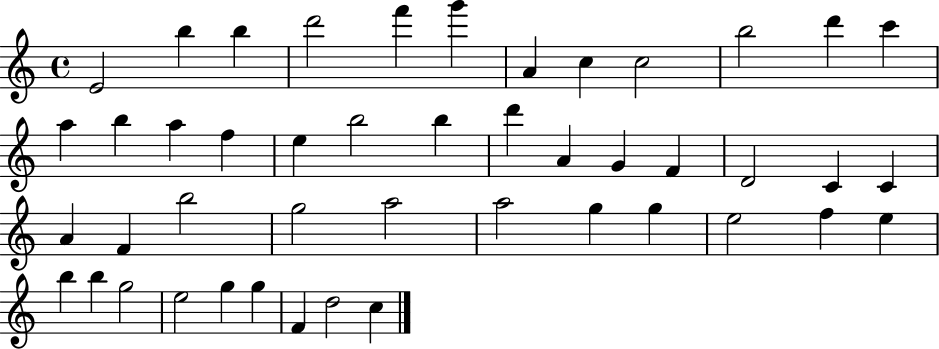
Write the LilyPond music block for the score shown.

{
  \clef treble
  \time 4/4
  \defaultTimeSignature
  \key c \major
  e'2 b''4 b''4 | d'''2 f'''4 g'''4 | a'4 c''4 c''2 | b''2 d'''4 c'''4 | \break a''4 b''4 a''4 f''4 | e''4 b''2 b''4 | d'''4 a'4 g'4 f'4 | d'2 c'4 c'4 | \break a'4 f'4 b''2 | g''2 a''2 | a''2 g''4 g''4 | e''2 f''4 e''4 | \break b''4 b''4 g''2 | e''2 g''4 g''4 | f'4 d''2 c''4 | \bar "|."
}